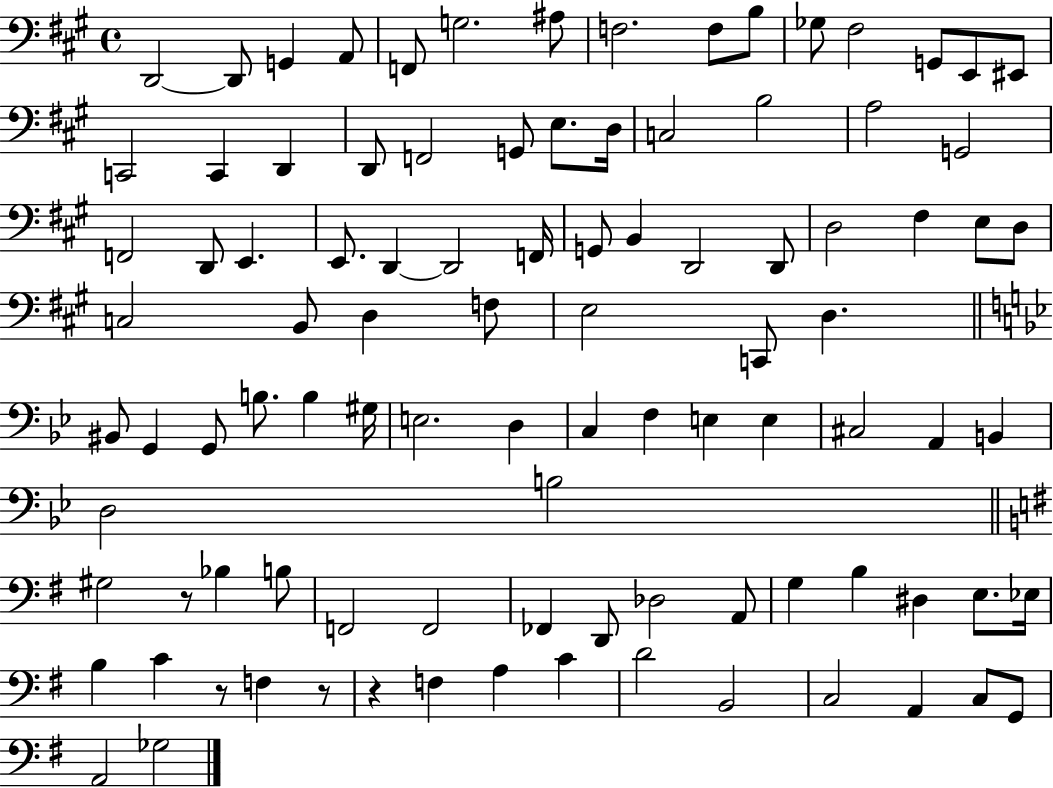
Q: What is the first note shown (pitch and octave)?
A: D2